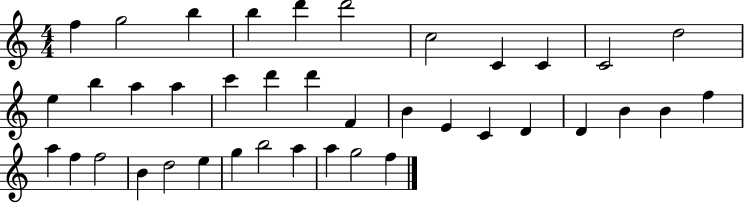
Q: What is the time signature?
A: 4/4